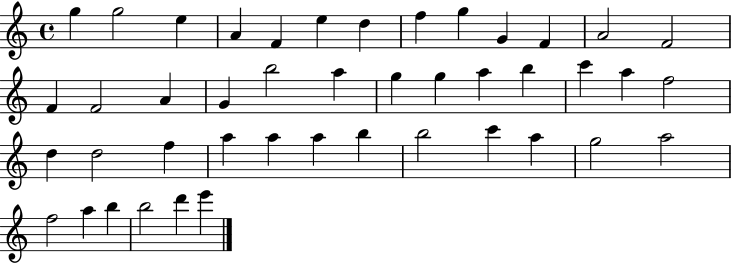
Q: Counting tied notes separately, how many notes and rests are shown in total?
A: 44